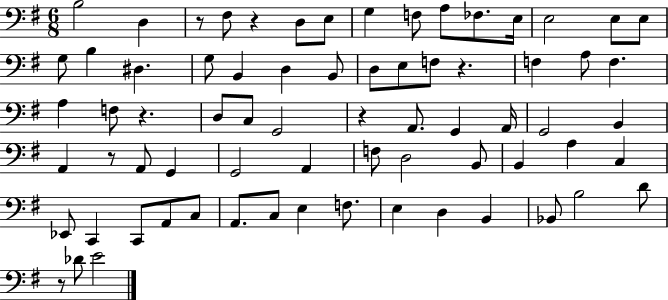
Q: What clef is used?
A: bass